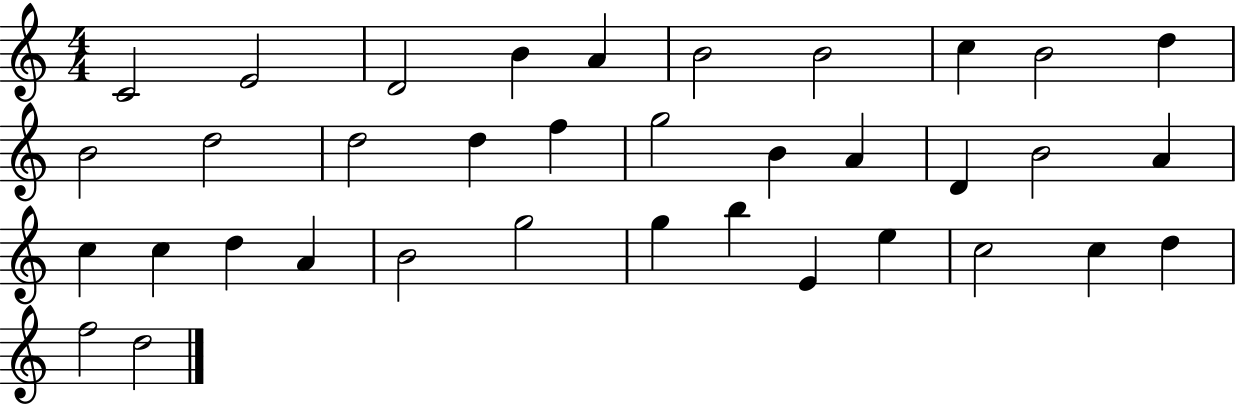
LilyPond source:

{
  \clef treble
  \numericTimeSignature
  \time 4/4
  \key c \major
  c'2 e'2 | d'2 b'4 a'4 | b'2 b'2 | c''4 b'2 d''4 | \break b'2 d''2 | d''2 d''4 f''4 | g''2 b'4 a'4 | d'4 b'2 a'4 | \break c''4 c''4 d''4 a'4 | b'2 g''2 | g''4 b''4 e'4 e''4 | c''2 c''4 d''4 | \break f''2 d''2 | \bar "|."
}